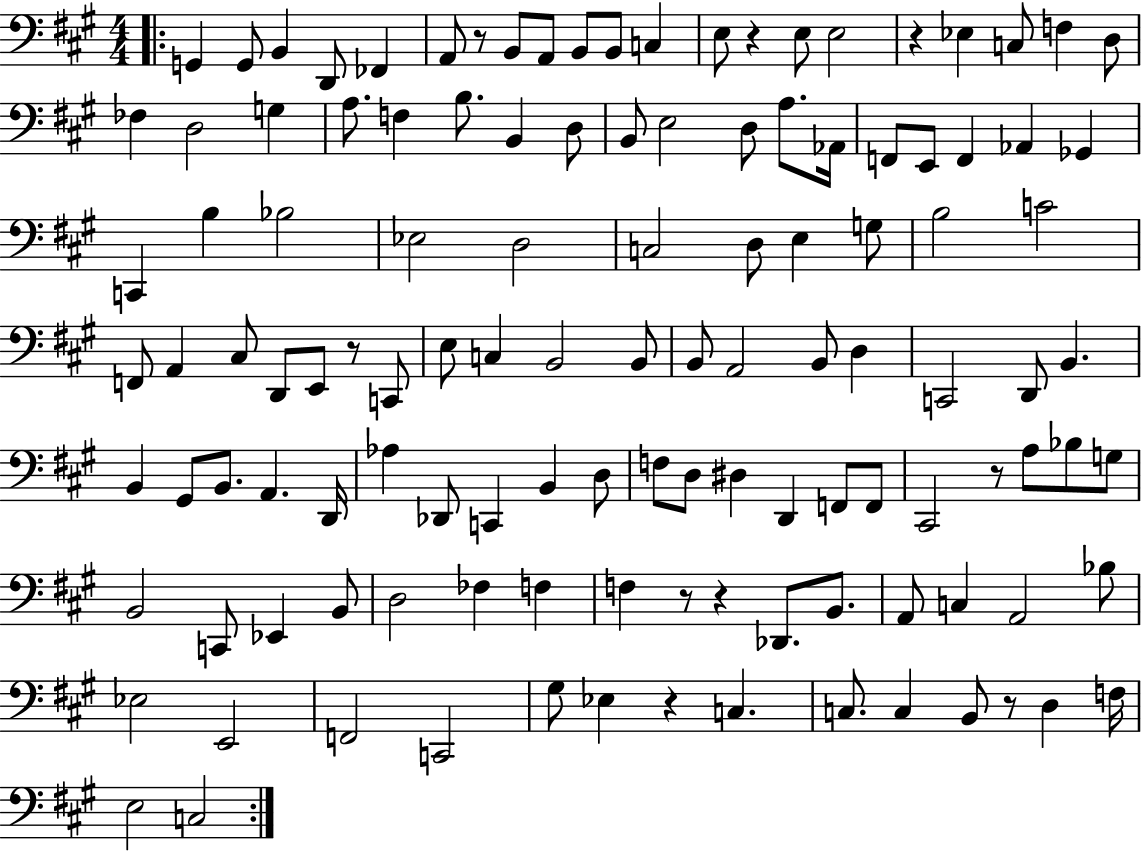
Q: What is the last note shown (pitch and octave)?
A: C3